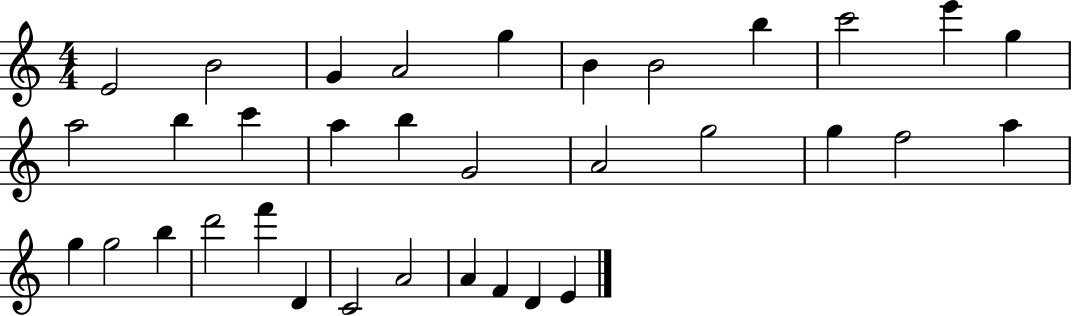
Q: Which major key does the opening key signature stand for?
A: C major